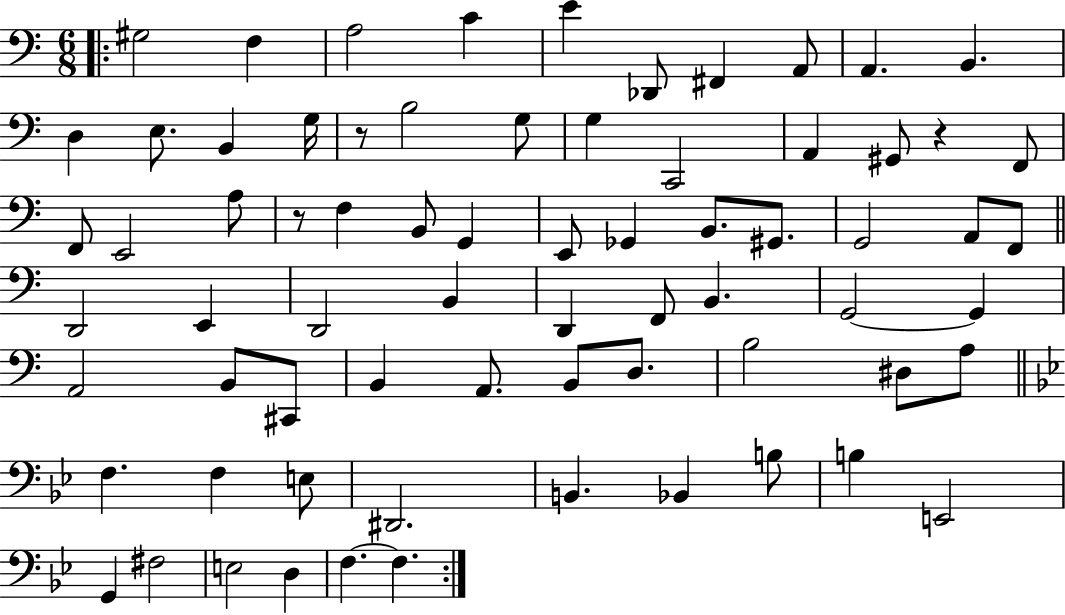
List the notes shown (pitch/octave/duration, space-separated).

G#3/h F3/q A3/h C4/q E4/q Db2/e F#2/q A2/e A2/q. B2/q. D3/q E3/e. B2/q G3/s R/e B3/h G3/e G3/q C2/h A2/q G#2/e R/q F2/e F2/e E2/h A3/e R/e F3/q B2/e G2/q E2/e Gb2/q B2/e. G#2/e. G2/h A2/e F2/e D2/h E2/q D2/h B2/q D2/q F2/e B2/q. G2/h G2/q A2/h B2/e C#2/e B2/q A2/e. B2/e D3/e. B3/h D#3/e A3/e F3/q. F3/q E3/e D#2/h. B2/q. Bb2/q B3/e B3/q E2/h G2/q F#3/h E3/h D3/q F3/q. F3/q.